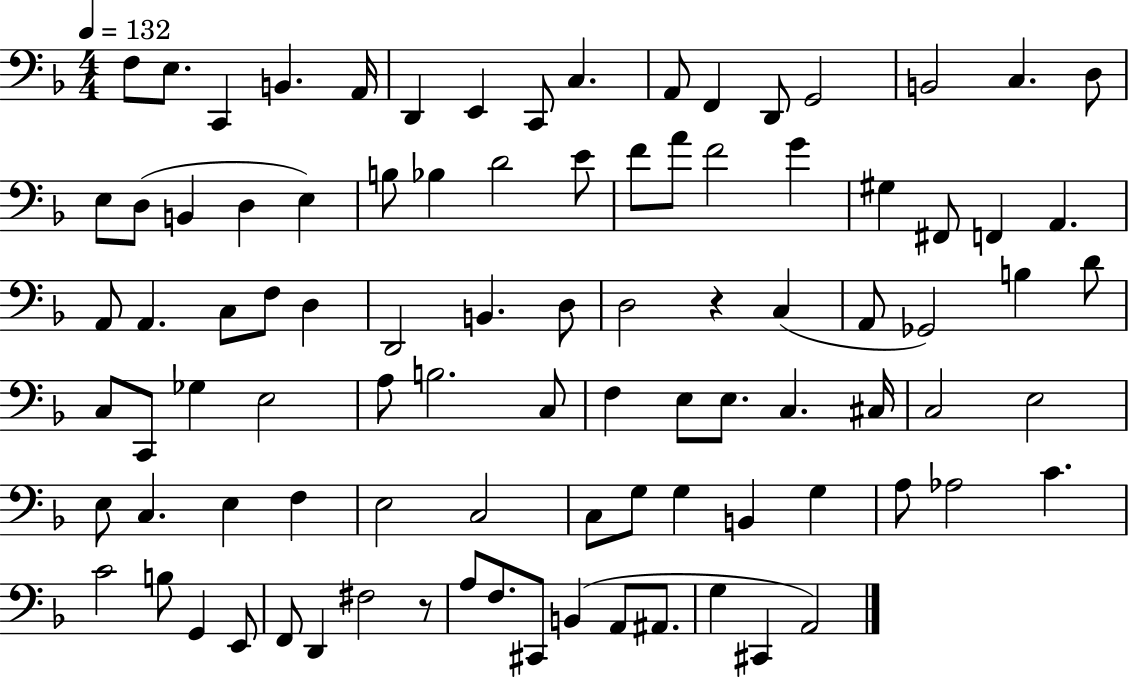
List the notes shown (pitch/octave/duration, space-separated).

F3/e E3/e. C2/q B2/q. A2/s D2/q E2/q C2/e C3/q. A2/e F2/q D2/e G2/h B2/h C3/q. D3/e E3/e D3/e B2/q D3/q E3/q B3/e Bb3/q D4/h E4/e F4/e A4/e F4/h G4/q G#3/q F#2/e F2/q A2/q. A2/e A2/q. C3/e F3/e D3/q D2/h B2/q. D3/e D3/h R/q C3/q A2/e Gb2/h B3/q D4/e C3/e C2/e Gb3/q E3/h A3/e B3/h. C3/e F3/q E3/e E3/e. C3/q. C#3/s C3/h E3/h E3/e C3/q. E3/q F3/q E3/h C3/h C3/e G3/e G3/q B2/q G3/q A3/e Ab3/h C4/q. C4/h B3/e G2/q E2/e F2/e D2/q F#3/h R/e A3/e F3/e. C#2/e B2/q A2/e A#2/e. G3/q C#2/q A2/h